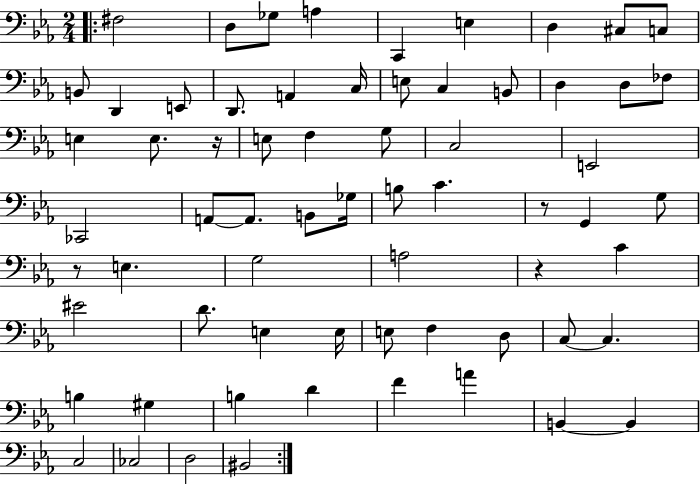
{
  \clef bass
  \numericTimeSignature
  \time 2/4
  \key ees \major
  \repeat volta 2 { \bar ".|:" fis2 | d8 ges8 a4 | c,4 e4 | d4 cis8 c8 | \break b,8 d,4 e,8 | d,8. a,4 c16 | e8 c4 b,8 | d4 d8 fes8 | \break e4 e8. r16 | e8 f4 g8 | c2 | e,2 | \break ces,2 | a,8~ a,8. b,8 ges16 | b8 c'4. | r8 g,4 g8 | \break r8 e4. | g2 | a2 | r4 c'4 | \break eis'2 | d'8. e4 e16 | e8 f4 d8 | c8~ c4. | \break b4 gis4 | b4 d'4 | f'4 a'4 | b,4~ b,4 | \break c2 | ces2 | d2 | bis,2 | \break }
}